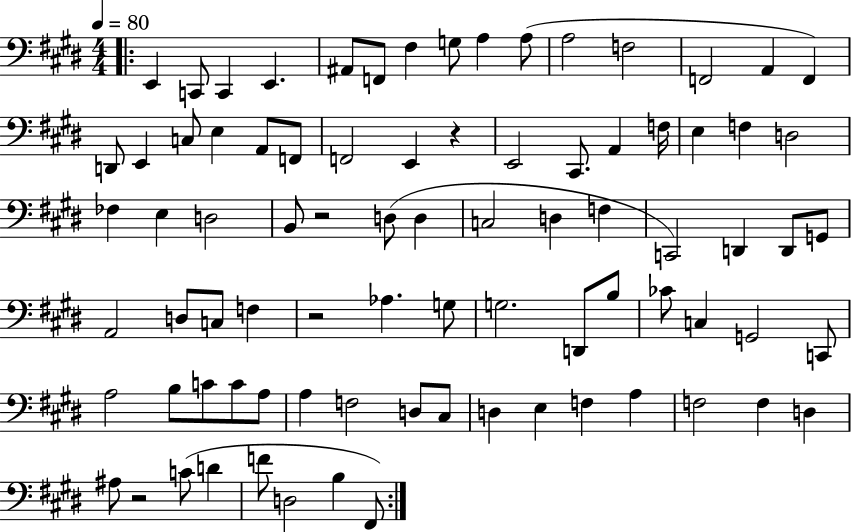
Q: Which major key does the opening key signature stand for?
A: E major